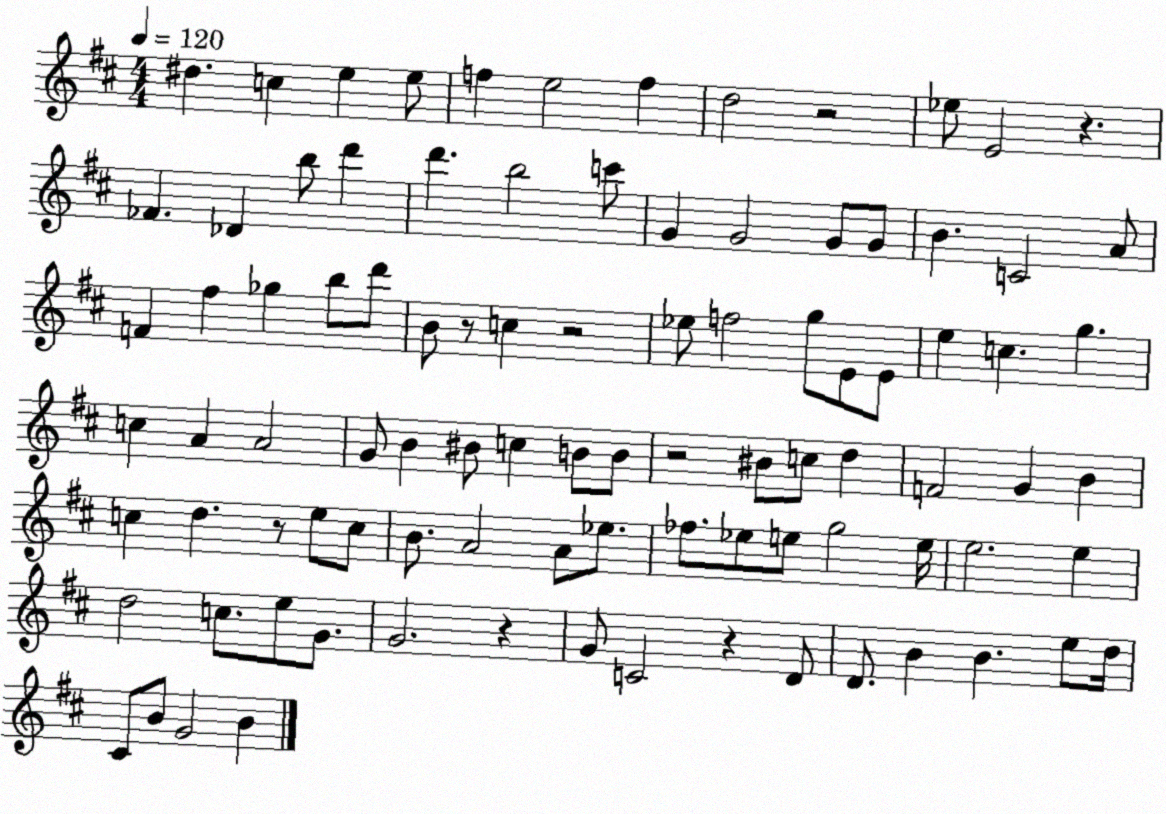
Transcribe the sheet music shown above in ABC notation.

X:1
T:
M:4/4
L:1/8
Q:1/4=120
K:D
^d3 =c2 e2 e | =f2 e4 =f2 | d4 z4 | _e =E4 z3 |
_F3 _D2 b =d'2 | d'3 b4 =c' | G2 G4 G G | B3 =C4 A |
=F2 ^f2 _g2 b d' | B z =c2 z4 | _e =f4 g =E =E | e2 =c3 g3 |
=c2 A2 A4 | G B2 ^B =c2 =B =B | z4 ^B =c d2 | =F4 G2 B2 |
=c2 d3 z e =c | B3/2 A4 A _e3/2 | _f3/2 _e =e g4 =e/2 | e6 e2 |
d4 =c3/2 e G3/2 | G6 z2 | G =C4 z2 D | D3/2 B2 B3 e d/2 |
C B G4 B2 |]